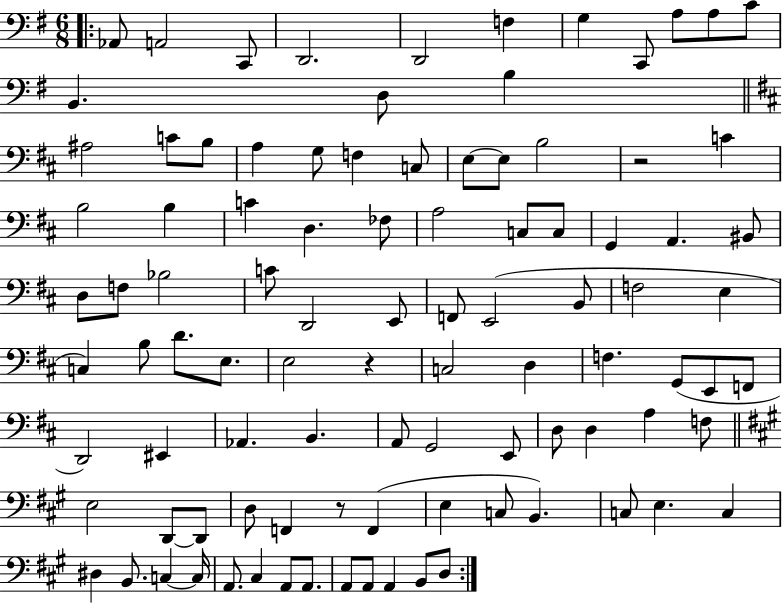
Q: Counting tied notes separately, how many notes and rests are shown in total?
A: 97